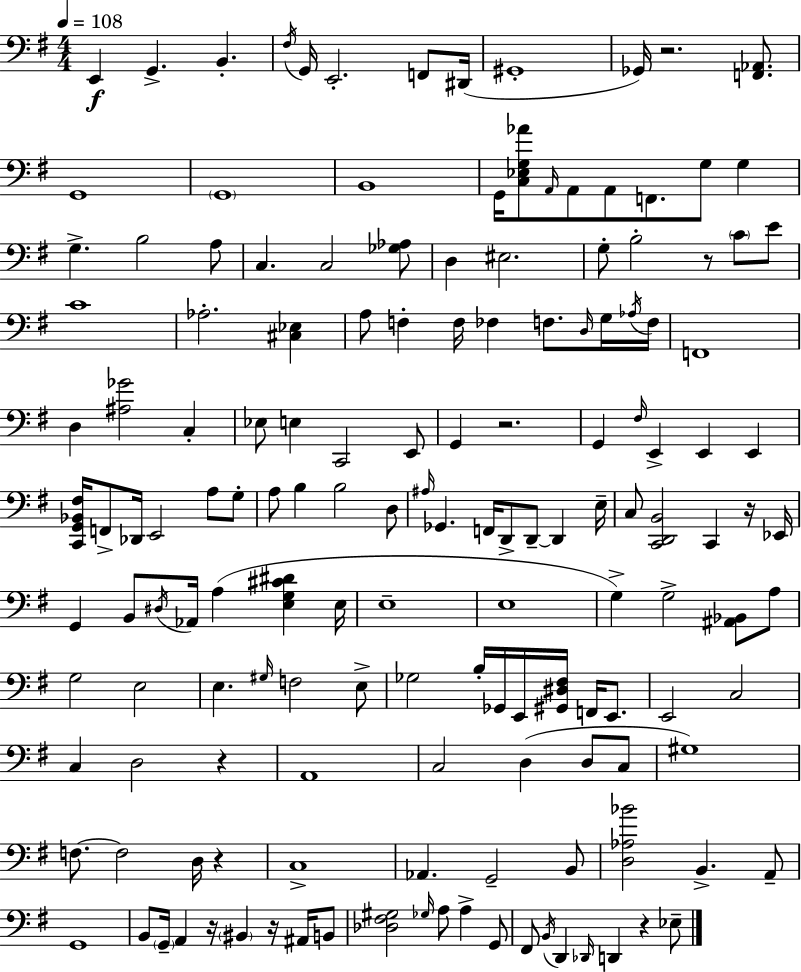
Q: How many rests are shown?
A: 9